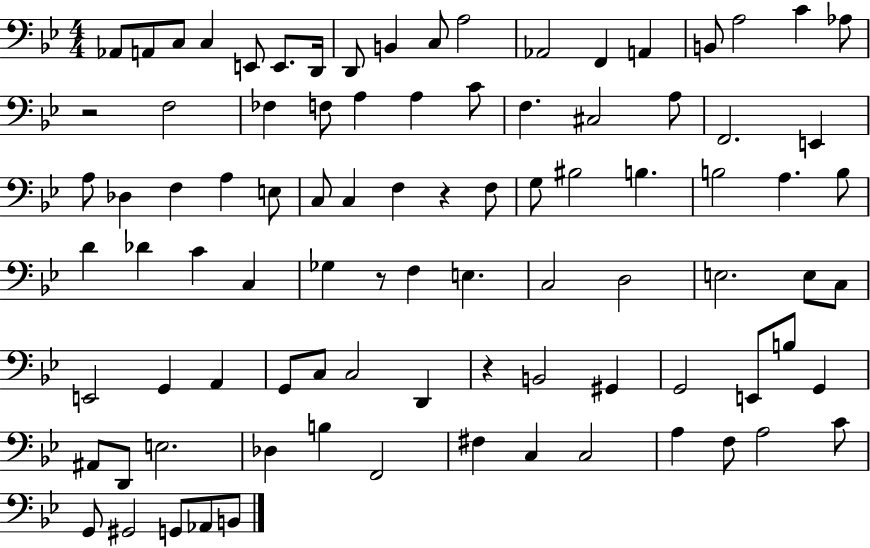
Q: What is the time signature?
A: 4/4